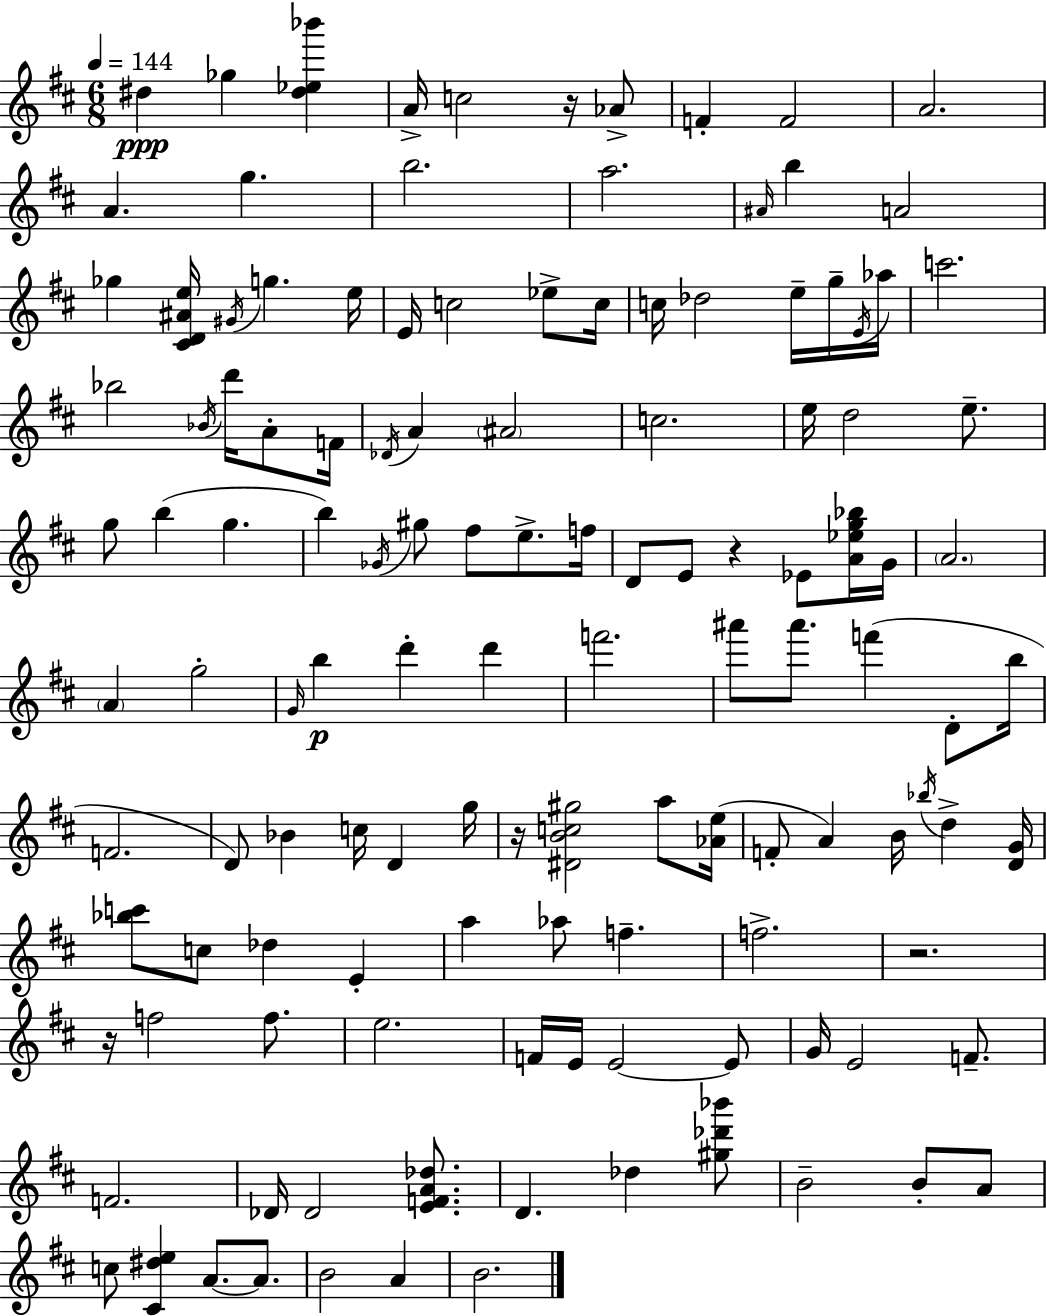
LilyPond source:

{
  \clef treble
  \numericTimeSignature
  \time 6/8
  \key d \major
  \tempo 4 = 144
  dis''4\ppp ges''4 <dis'' ees'' bes'''>4 | a'16-> c''2 r16 aes'8-> | f'4-. f'2 | a'2. | \break a'4. g''4. | b''2. | a''2. | \grace { ais'16 } b''4 a'2 | \break ges''4 <cis' d' ais' e''>16 \acciaccatura { gis'16 } g''4. e''16 | e'16 c''2 ees''8-> c''16 | c''16 des''2 e''16-- g''16-- \acciaccatura { e'16 } aes''16 | c'''2. | \break bes''2 \acciaccatura { bes'16 } d'''16 a'8-. f'16 | \acciaccatura { des'16 } a'4 \parenthesize ais'2 | c''2. | e''16 d''2 e''8.-- | \break g''8 b''4( g''4. | b''4) \acciaccatura { ges'16 } gis''8 fis''8 e''8.-> f''16 | d'8 e'8 r4 ees'8 <a' ees'' g'' bes''>16 g'16 | \parenthesize a'2. | \break \parenthesize a'4 g''2-. | \grace { g'16 }\p b''4 d'''4-. d'''4 | f'''2. | ais'''8 ais'''8. f'''4( d'8-. b''16 | \break f'2. | d'8) bes'4 c''16 d'4 g''16 | r16 <dis' b' c'' gis''>2 a''8 <aes' e''>16( | f'8-. a'4) b'16 \acciaccatura { bes''16 } d''4-> <d' g'>16 | \break <bes'' c'''>8 c''8 des''4 e'4-. | a''4 aes''8 f''4.-- | f''2.-> | r2. | \break r16 f''2 f''8. | e''2. | f'16 e'16 e'2~ e'8 | g'16 e'2 f'8.-- | \break f'2. | des'16 des'2 <e' f' a' des''>8. | d'4. des''4 <gis'' des''' bes'''>8 | b'2-- b'8-. a'8 | \break c''8 <cis' dis'' e''>4 a'8.~ a'8. | b'2 a'4 | b'2. | \bar "|."
}